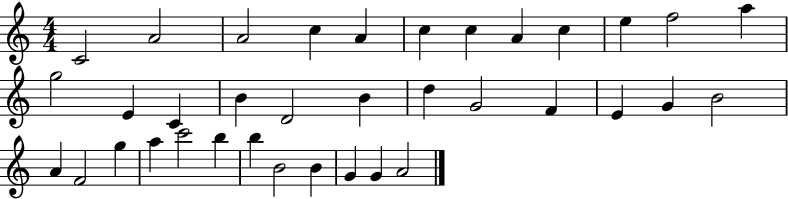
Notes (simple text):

C4/h A4/h A4/h C5/q A4/q C5/q C5/q A4/q C5/q E5/q F5/h A5/q G5/h E4/q C4/q B4/q D4/h B4/q D5/q G4/h F4/q E4/q G4/q B4/h A4/q F4/h G5/q A5/q C6/h B5/q B5/q B4/h B4/q G4/q G4/q A4/h